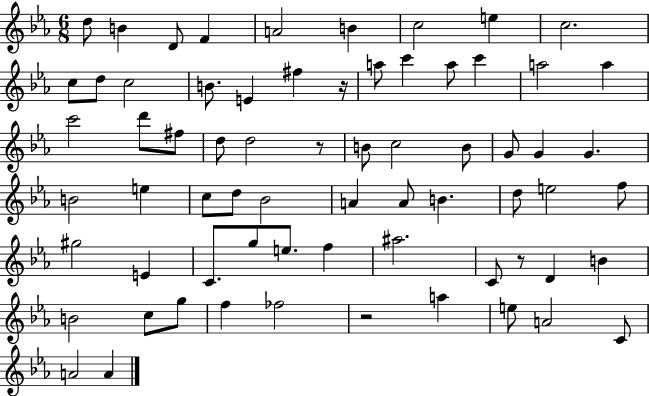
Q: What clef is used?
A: treble